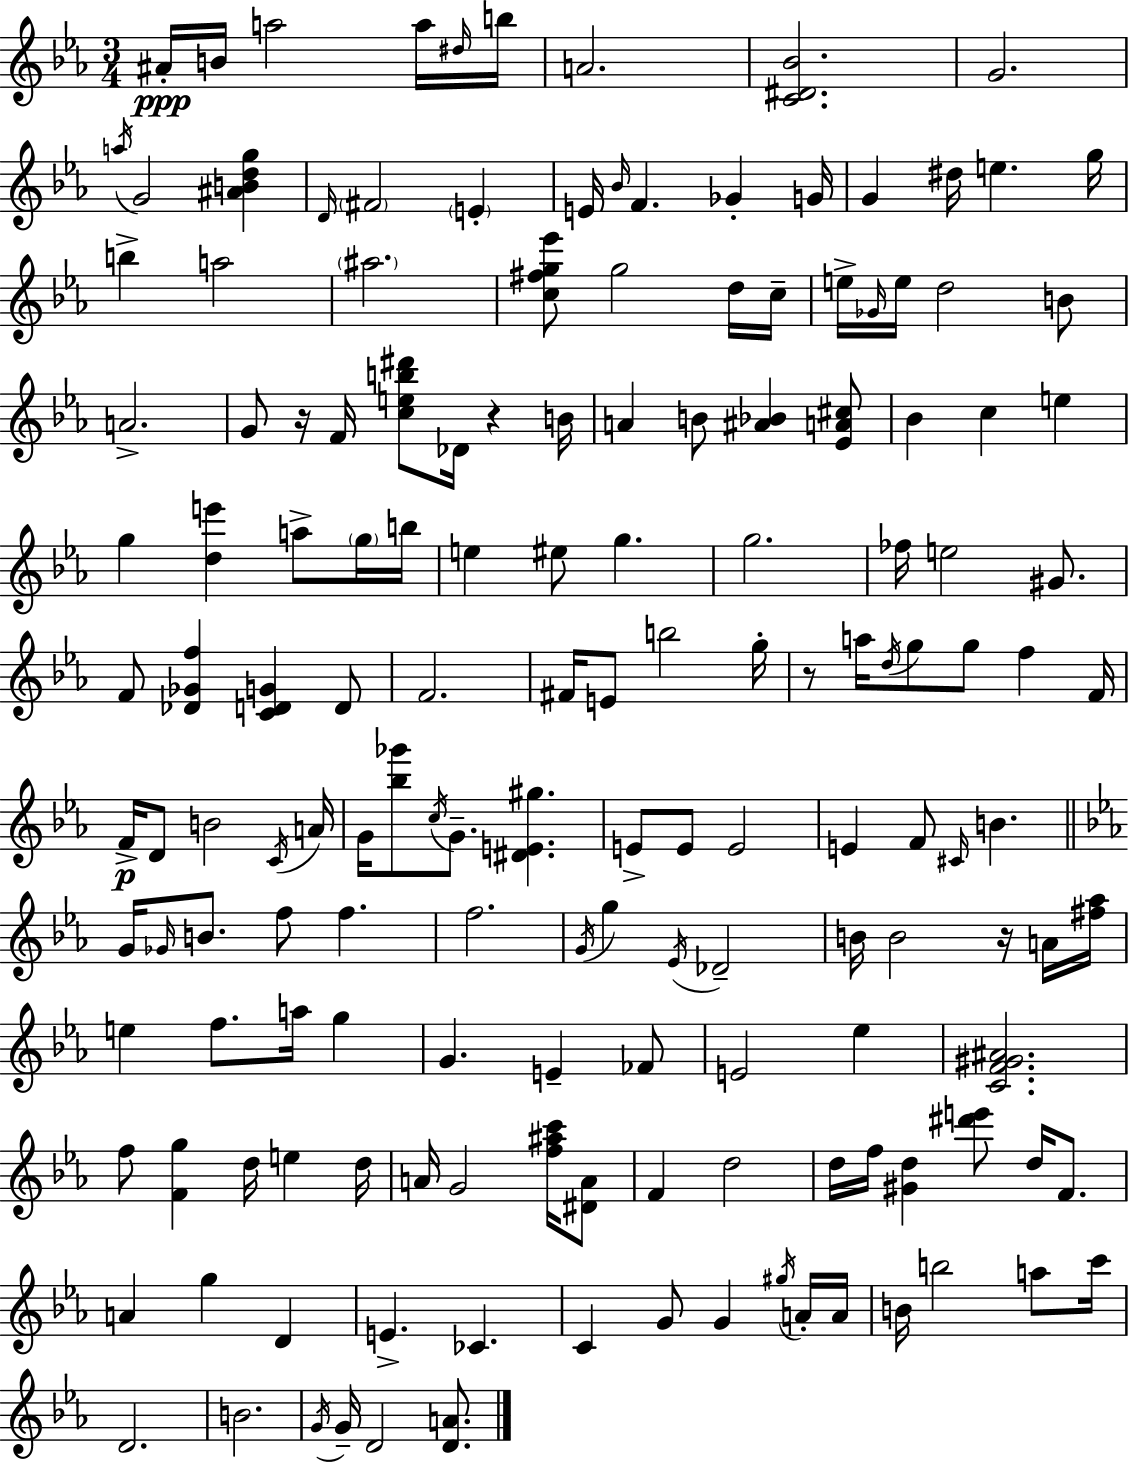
A#4/s B4/s A5/h A5/s {D#5/s} B5/s A4/h. [C4,D#4,Bb4]/h. G4/h. {A5/s} G4/h [A#4,B4,D5,G5]/q {D4/s} F#4/h E4/q E4/s {Bb4/s} F4/q. Gb4/q G4/s G4/q D#5/s E5/q. G5/s B5/q A5/h A#5/h. [C5,F#5,G5,Eb6]/e G5/h D5/s C5/s E5/s {Gb4/s} E5/s D5/h B4/e A4/h. G4/e R/s F4/s [C5,E5,B5,D#6]/e Db4/s R/q B4/s A4/q B4/e [A#4,Bb4]/q [Eb4,A4,C#5]/e Bb4/q C5/q E5/q G5/q [D5,E6]/q A5/e G5/s B5/s E5/q E#5/e G5/q. G5/h. Fb5/s E5/h G#4/e. F4/e [Db4,Gb4,F5]/q [C4,D4,G4]/q D4/e F4/h. F#4/s E4/e B5/h G5/s R/e A5/s {D5/s} G5/e G5/e F5/q F4/s F4/s D4/e B4/h {C4/s} A4/s G4/s [Bb5,Gb6]/e {C5/s} G4/e. [D#4,E4,G#5]/q. E4/e E4/e E4/h E4/q F4/e {C#4/s} B4/q. G4/s {Gb4/s} B4/e. F5/e F5/q. F5/h. {G4/s} G5/q {Eb4/s} Db4/h B4/s B4/h R/s A4/s [F#5,Ab5]/s E5/q F5/e. A5/s G5/q G4/q. E4/q Fb4/e E4/h Eb5/q [C4,F4,G#4,A#4]/h. F5/e [F4,G5]/q D5/s E5/q D5/s A4/s G4/h [F5,A#5,C6]/s [D#4,A4]/e F4/q D5/h D5/s F5/s [G#4,D5]/q [D#6,E6]/e D5/s F4/e. A4/q G5/q D4/q E4/q. Cb4/q. C4/q G4/e G4/q {G#5/s} A4/s A4/s B4/s B5/h A5/e C6/s D4/h. B4/h. {G4/s} G4/s D4/h [D4,A4]/e.